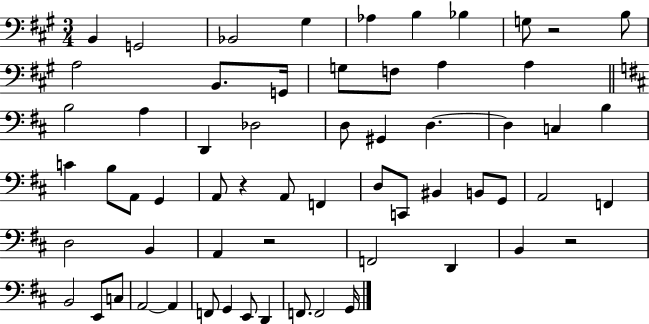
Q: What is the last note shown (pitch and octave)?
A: G2